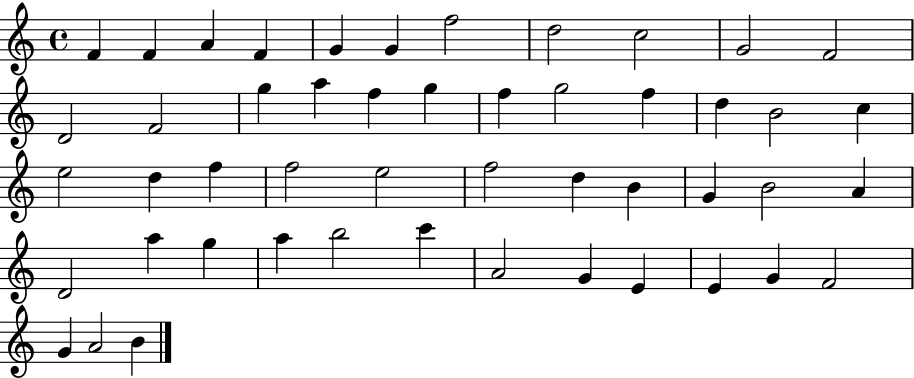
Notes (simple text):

F4/q F4/q A4/q F4/q G4/q G4/q F5/h D5/h C5/h G4/h F4/h D4/h F4/h G5/q A5/q F5/q G5/q F5/q G5/h F5/q D5/q B4/h C5/q E5/h D5/q F5/q F5/h E5/h F5/h D5/q B4/q G4/q B4/h A4/q D4/h A5/q G5/q A5/q B5/h C6/q A4/h G4/q E4/q E4/q G4/q F4/h G4/q A4/h B4/q